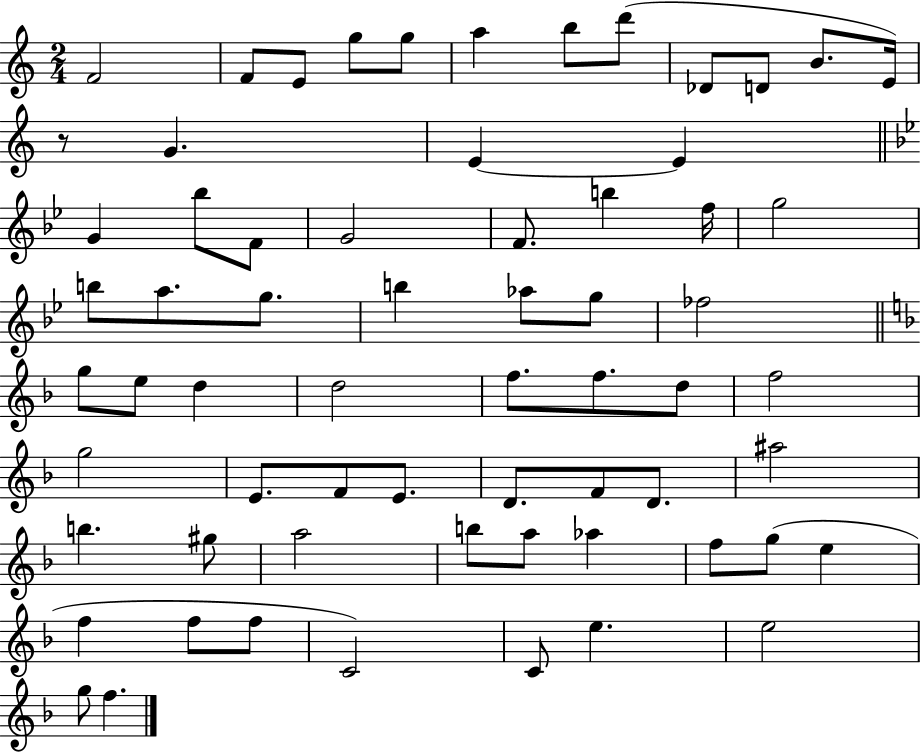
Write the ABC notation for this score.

X:1
T:
M:2/4
L:1/8
K:C
F4 | F E g g | a2 b (d' | _D =D B3/2 E/2) |
z G3 | E2- E2 ||
K:Bb
G2 b F | G4 | F3/2 =b2 f/2 | g4 |
=b a3/2 g3/2 | =b2 _a g | _f4 ||
K:F
g e d2 | d4 | f3/2 f3/2 d | f4 |
g4 | E3/2 F E3/2 | D3/2 F D3/2 | ^a4 |
=b3 ^g | a4 | =b a _a2 | f (g e2 |
f2 f f | C4) | C e3 | e4 |
g f3 |]